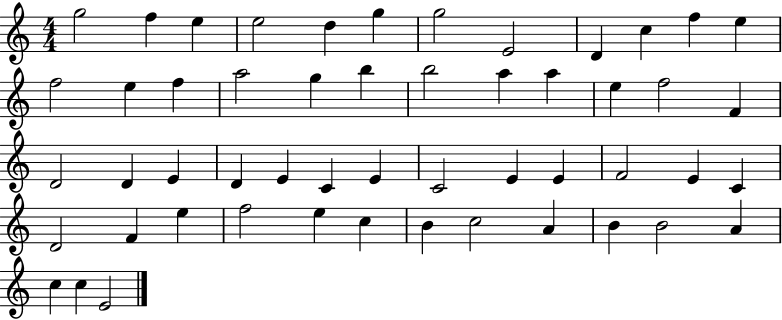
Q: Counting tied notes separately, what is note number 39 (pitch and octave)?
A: F4